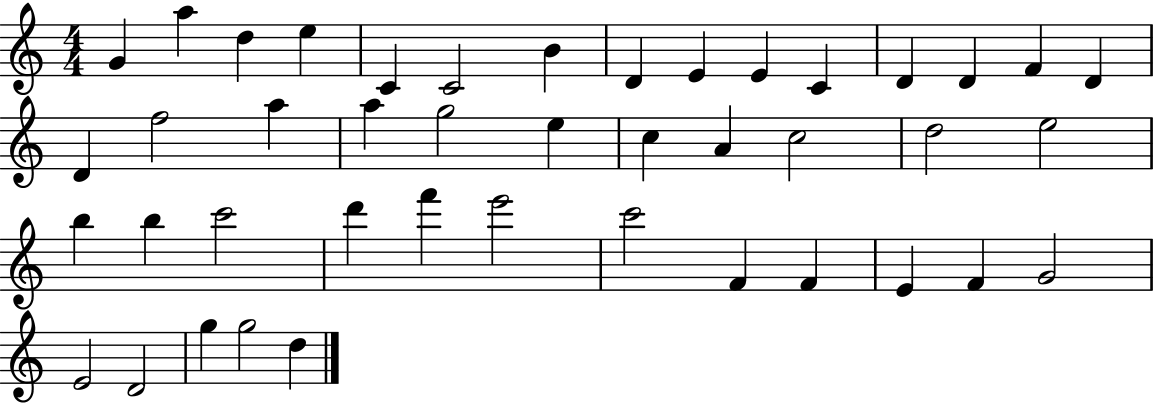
G4/q A5/q D5/q E5/q C4/q C4/h B4/q D4/q E4/q E4/q C4/q D4/q D4/q F4/q D4/q D4/q F5/h A5/q A5/q G5/h E5/q C5/q A4/q C5/h D5/h E5/h B5/q B5/q C6/h D6/q F6/q E6/h C6/h F4/q F4/q E4/q F4/q G4/h E4/h D4/h G5/q G5/h D5/q